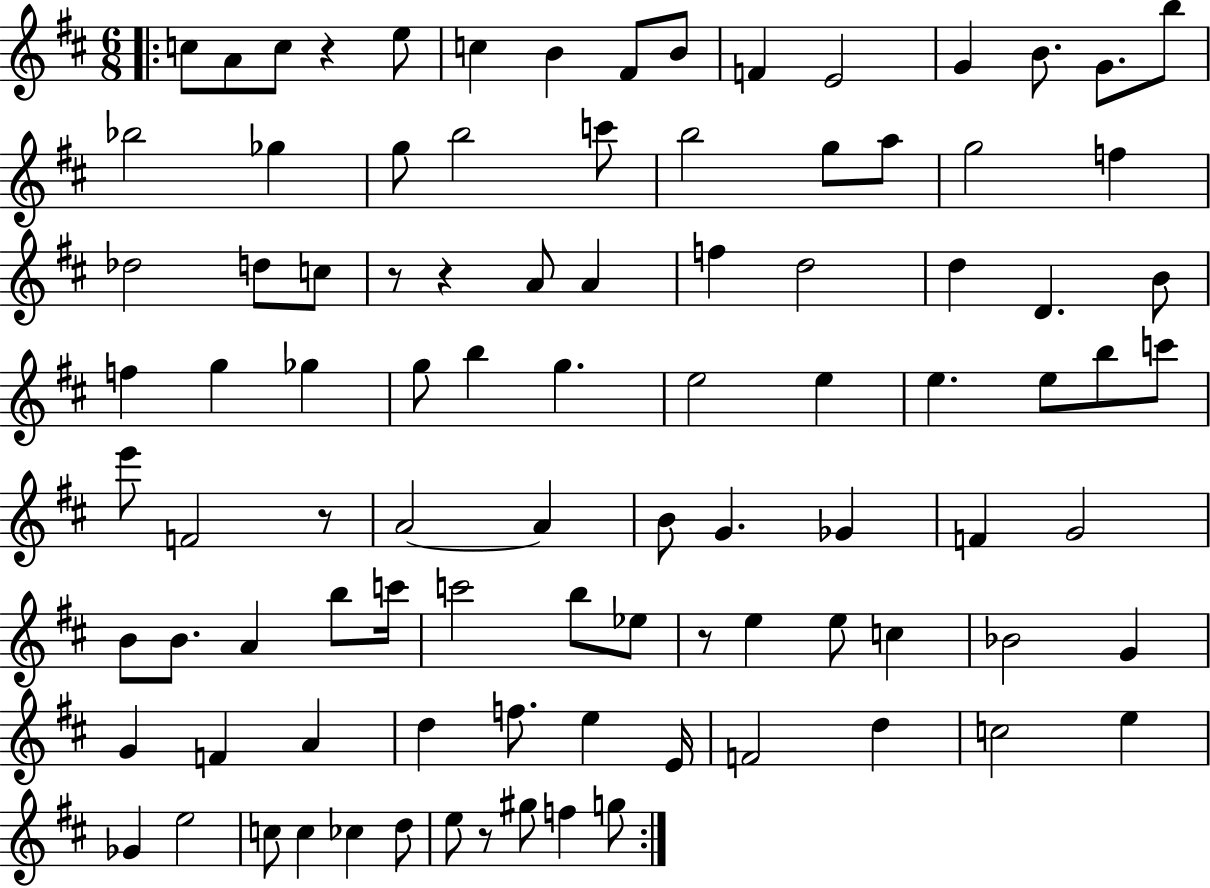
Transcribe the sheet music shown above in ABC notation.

X:1
T:
M:6/8
L:1/8
K:D
|: =c A =c z2 e | =c2 B2 F B | =F2 E4 | G2 B3/2 G3/2 b |
_b4 _g2 | g b4 =c' | b4 g a | g4 =f2 |
_d4 =d =c | z z2 A A2 | =f2 d4 | d2 D3 B |
=f2 g2 _g2 | g b2 g3 | e4 e2 | e3 e b =c' |
e' =F4 z | A4- A2 | B G3 _G2 | =F2 G4 |
B B3/2 A2 b =c'/2 | =c'4 b _e | z e2 e =c2 | _B4 G2 |
G2 =F2 A2 | d2 =f3/2 e2 E/2 | =F4 d2 | =c4 e2 |
_G2 e4 | =c =c2 _c2 d | e z ^g =f2 =g :|